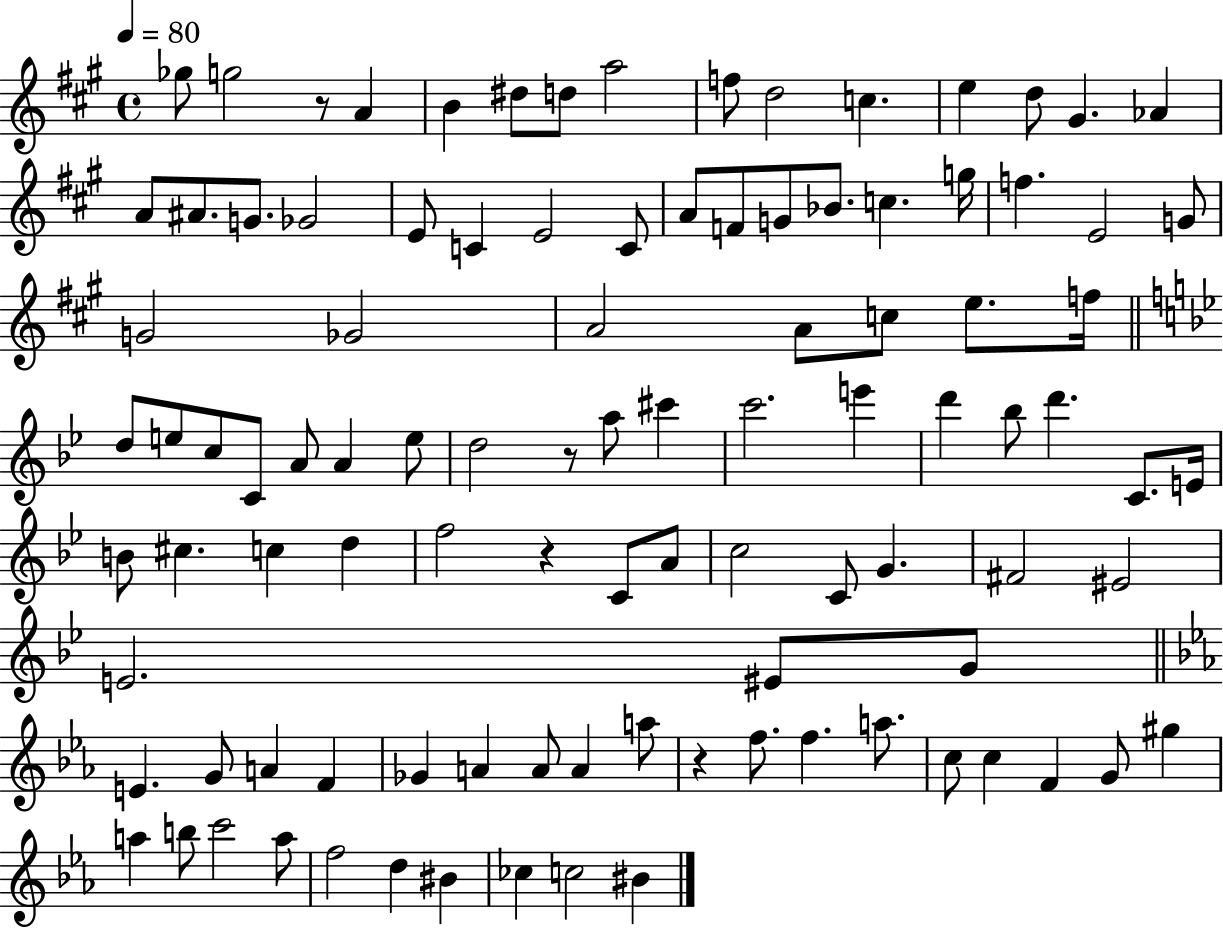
Gb5/e G5/h R/e A4/q B4/q D#5/e D5/e A5/h F5/e D5/h C5/q. E5/q D5/e G#4/q. Ab4/q A4/e A#4/e. G4/e. Gb4/h E4/e C4/q E4/h C4/e A4/e F4/e G4/e Bb4/e. C5/q. G5/s F5/q. E4/h G4/e G4/h Gb4/h A4/h A4/e C5/e E5/e. F5/s D5/e E5/e C5/e C4/e A4/e A4/q E5/e D5/h R/e A5/e C#6/q C6/h. E6/q D6/q Bb5/e D6/q. C4/e. E4/s B4/e C#5/q. C5/q D5/q F5/h R/q C4/e A4/e C5/h C4/e G4/q. F#4/h E#4/h E4/h. E#4/e G4/e E4/q. G4/e A4/q F4/q Gb4/q A4/q A4/e A4/q A5/e R/q F5/e. F5/q. A5/e. C5/e C5/q F4/q G4/e G#5/q A5/q B5/e C6/h A5/e F5/h D5/q B#4/q Cb5/q C5/h B#4/q